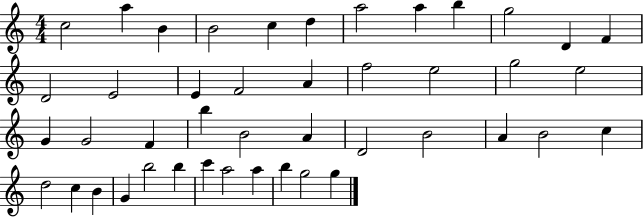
X:1
T:
M:4/4
L:1/8
K:C
c4 a2 B2 | B4 c2 d2 | a4 a2 b2 | g4 D2 F2 |
D4 E4 | E2 F4 A2 | f4 e4 | g4 e4 |
G2 G4 F2 | b2 B4 A2 | D4 B4 | A2 B4 c2 |
d4 c2 B2 | G2 b4 b2 | c'2 a4 a2 | b2 g4 g2 |]